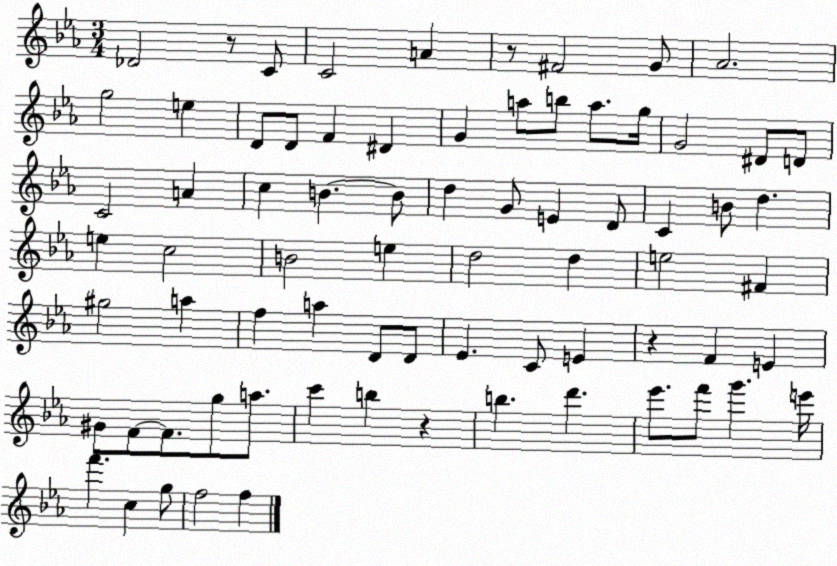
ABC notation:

X:1
T:
M:3/4
L:1/8
K:Eb
_D4 z C | C4 =A2 | z ^F4 G | A6 |
g4 =e2 | D D F2 ^D2 | G2 =a =b =a3/2 g/2 | G4 ^D =D |
C4 =A2 | c2 =B3- =B | d2 G =E2 D | C2 =B d3 |
=e2 c4 | =B4 =e2 | d4 d2 | =e4 ^F2 |
^g4 =a2 | f2 =a2 D D | E3 C =E2 | z2 F2 =E2 |
^G F- F3/2 =g =a3/2 | c'2 =b2 z2 | =b3 d'3 | e'3/2 f' g'3 =e'/2 |
f'3 c2 g | f4 f2 |]